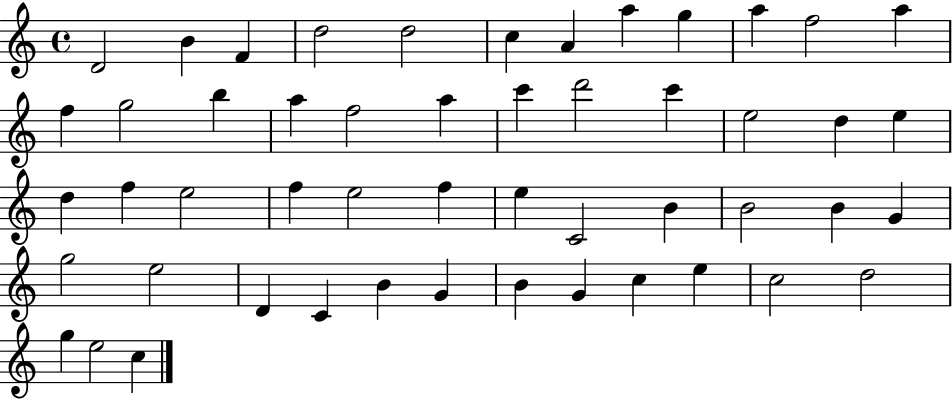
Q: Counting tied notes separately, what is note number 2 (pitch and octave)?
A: B4